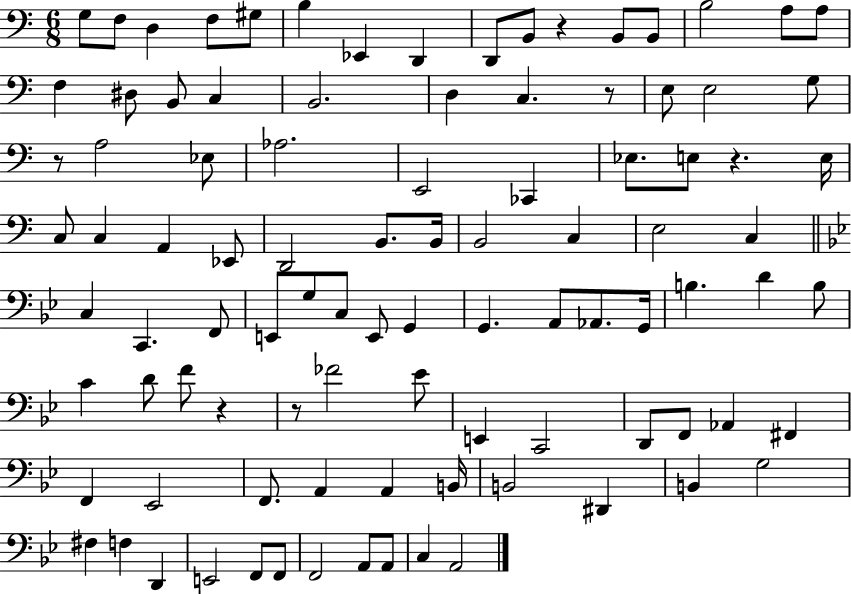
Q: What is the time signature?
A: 6/8